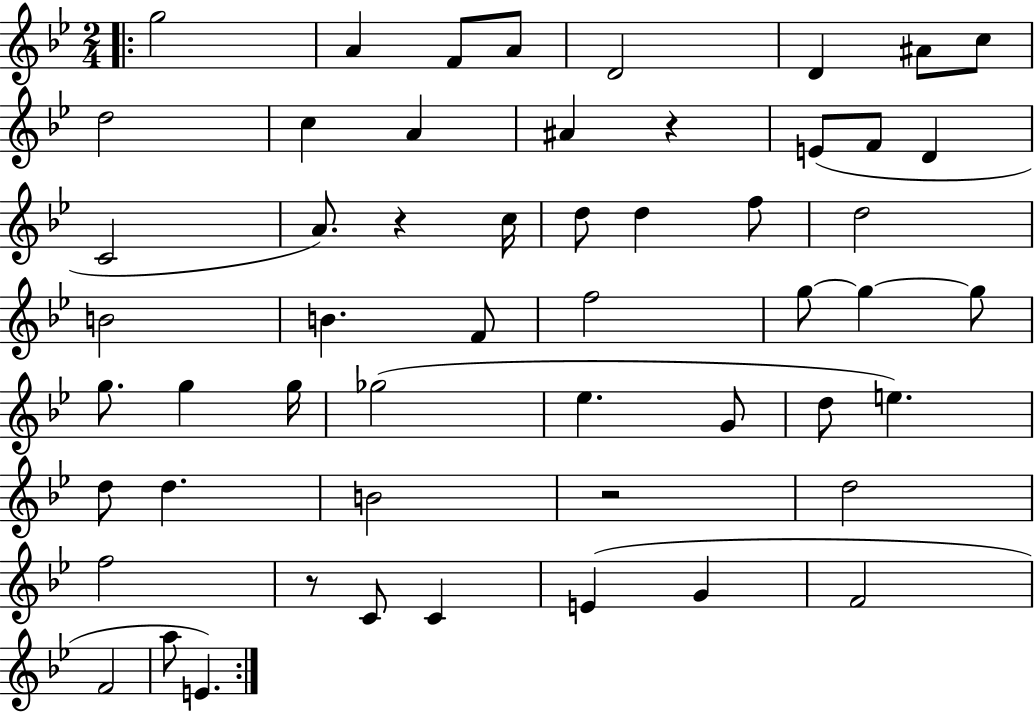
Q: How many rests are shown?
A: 4